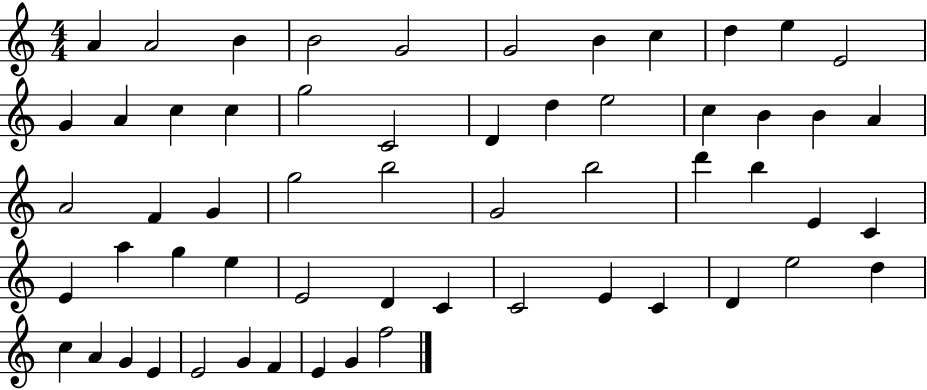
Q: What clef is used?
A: treble